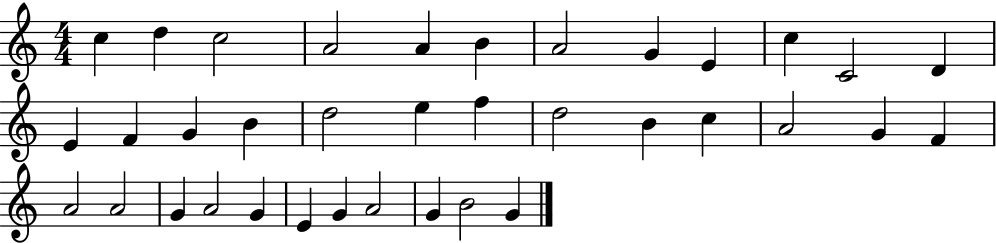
C5/q D5/q C5/h A4/h A4/q B4/q A4/h G4/q E4/q C5/q C4/h D4/q E4/q F4/q G4/q B4/q D5/h E5/q F5/q D5/h B4/q C5/q A4/h G4/q F4/q A4/h A4/h G4/q A4/h G4/q E4/q G4/q A4/h G4/q B4/h G4/q